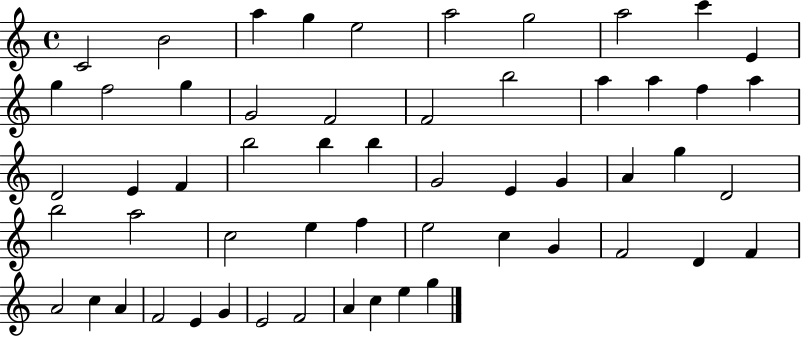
C4/h B4/h A5/q G5/q E5/h A5/h G5/h A5/h C6/q E4/q G5/q F5/h G5/q G4/h F4/h F4/h B5/h A5/q A5/q F5/q A5/q D4/h E4/q F4/q B5/h B5/q B5/q G4/h E4/q G4/q A4/q G5/q D4/h B5/h A5/h C5/h E5/q F5/q E5/h C5/q G4/q F4/h D4/q F4/q A4/h C5/q A4/q F4/h E4/q G4/q E4/h F4/h A4/q C5/q E5/q G5/q